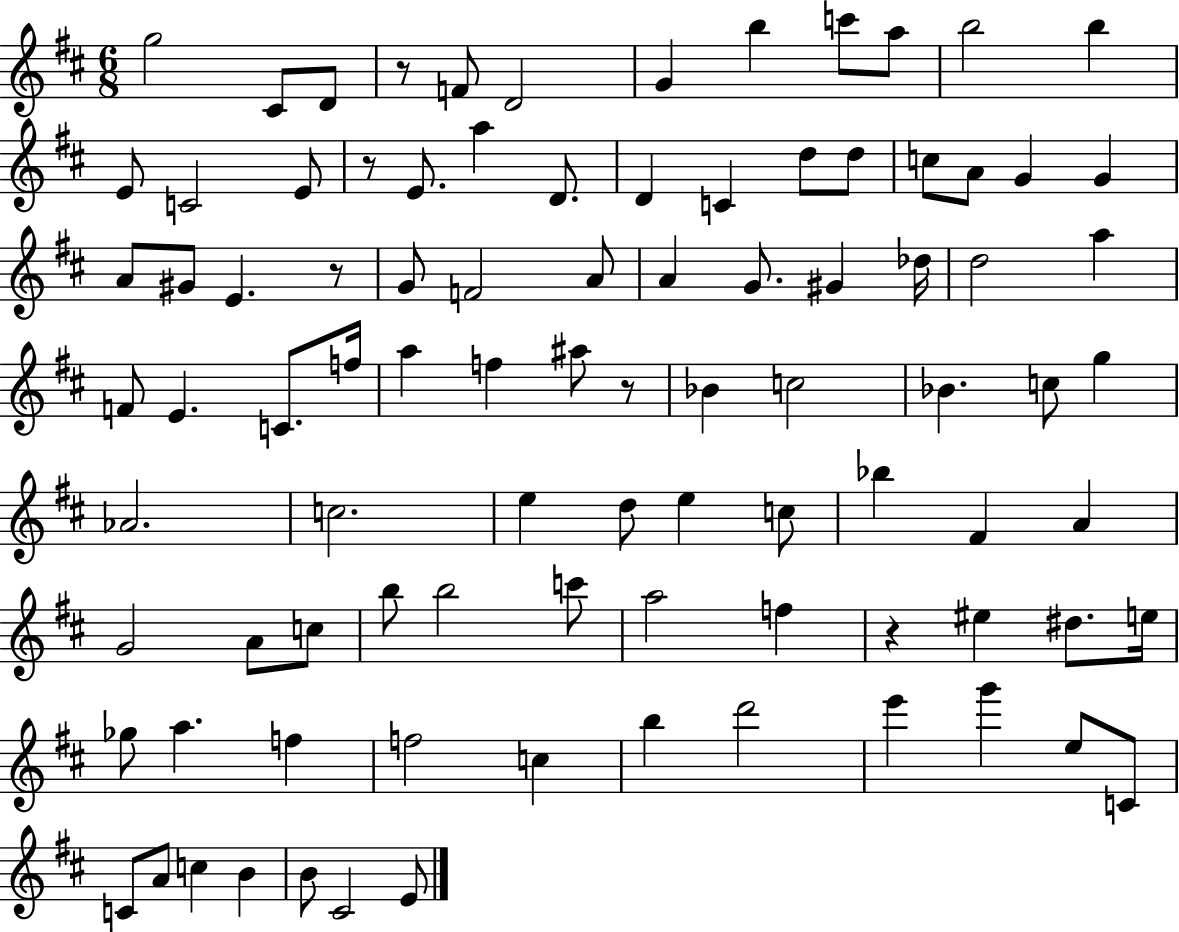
{
  \clef treble
  \numericTimeSignature
  \time 6/8
  \key d \major
  g''2 cis'8 d'8 | r8 f'8 d'2 | g'4 b''4 c'''8 a''8 | b''2 b''4 | \break e'8 c'2 e'8 | r8 e'8. a''4 d'8. | d'4 c'4 d''8 d''8 | c''8 a'8 g'4 g'4 | \break a'8 gis'8 e'4. r8 | g'8 f'2 a'8 | a'4 g'8. gis'4 des''16 | d''2 a''4 | \break f'8 e'4. c'8. f''16 | a''4 f''4 ais''8 r8 | bes'4 c''2 | bes'4. c''8 g''4 | \break aes'2. | c''2. | e''4 d''8 e''4 c''8 | bes''4 fis'4 a'4 | \break g'2 a'8 c''8 | b''8 b''2 c'''8 | a''2 f''4 | r4 eis''4 dis''8. e''16 | \break ges''8 a''4. f''4 | f''2 c''4 | b''4 d'''2 | e'''4 g'''4 e''8 c'8 | \break c'8 a'8 c''4 b'4 | b'8 cis'2 e'8 | \bar "|."
}